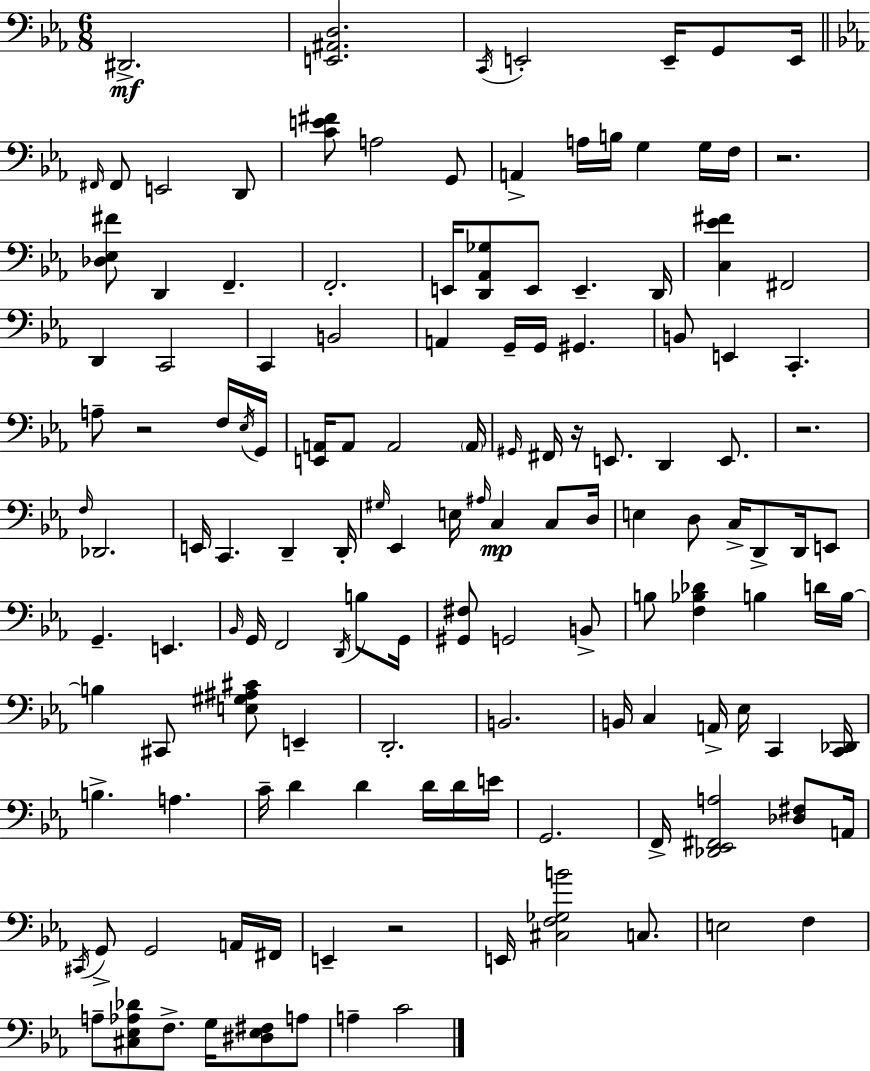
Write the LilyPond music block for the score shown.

{
  \clef bass
  \numericTimeSignature
  \time 6/8
  \key ees \major
  dis,2.->\mf | <e, ais, d>2. | \acciaccatura { c,16 } e,2-. e,16-- g,8 e,16 | \bar "||" \break \key c \minor \grace { fis,16 } fis,8 e,2 d,8 | <c' e' fis'>8 a2 g,8 | a,4-> a16 b16 g4 g16 f16 | r2. | \break <des ees fis'>8 d,4 f,4.-- | f,2.-. | e,16 <d, aes, ges>8 e,8 e,4.-- d,16 | <c ees' fis'>4 fis,2 | \break d,4 c,2 | c,4 b,2 | a,4 g,16-- g,16 gis,4. | b,8 e,4 c,4.-. | \break a8-- r2 f16 \acciaccatura { ees16 } g,16 | <e, a,>16 a,8 a,2 \parenthesize a,16 | \grace { gis,16 } fis,16 r16 e,8. d,4 e,8. | r2. | \break \grace { f16 } des,2. | e,16 c,4. d,4-- d,16-. | \grace { gis16 } ees,4 e16 \grace { ais16 } c4\mp c8 d16 | e4 d8 c16-> d,8-> d,16 e,8 | \break g,4.-- e,4. | \grace { bes,16 } g,16 f,2 \acciaccatura { d,16 } b8 g,16 | <gis, fis>8 g,2 b,8-> | b8 <f bes des'>4 b4 d'16 b16~ | \break b4 cis,8 <e gis ais cis'>8 e,4-- | d,2.-. | b,2. | b,16 c4 a,16-> ees16 c,4 <c, des,>16 | \break b4.-> a4. | c'16-- d'4 d'4 d'16 d'16 e'16 | g,2. | f,16-> <des, ees, fis, a>2 <des fis>8 a,16 | \break \acciaccatura { cis,16 } g,8-> g,2 a,16 fis,16 | e,4-- r2 | e,16 <cis f ges b'>2 c8. | e2 f4 | \break a8-- <cis ees aes des'>8 f8.-> g16 <dis ees fis>8 a8 | a4-- c'2 | \bar "|."
}